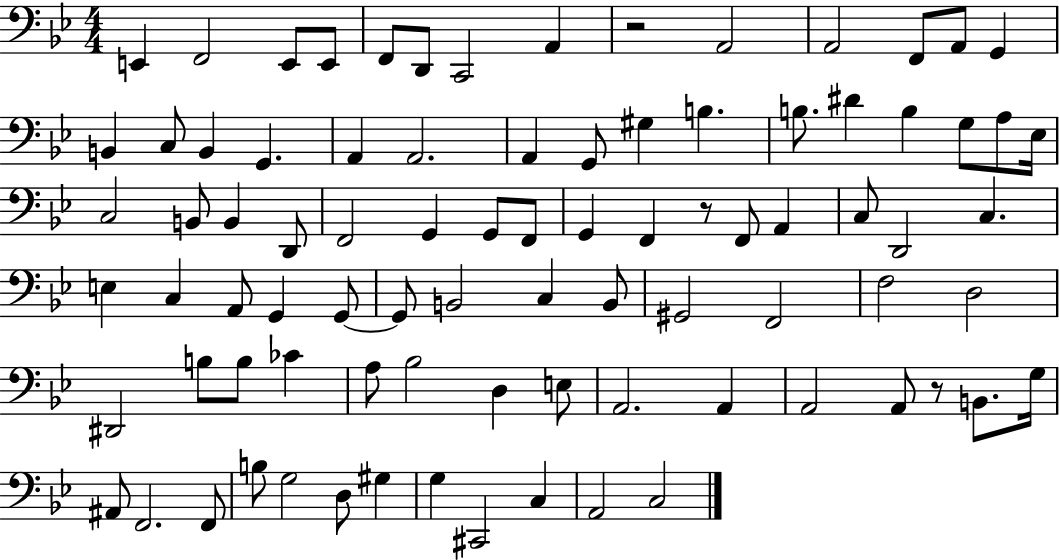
{
  \clef bass
  \numericTimeSignature
  \time 4/4
  \key bes \major
  e,4 f,2 e,8 e,8 | f,8 d,8 c,2 a,4 | r2 a,2 | a,2 f,8 a,8 g,4 | \break b,4 c8 b,4 g,4. | a,4 a,2. | a,4 g,8 gis4 b4. | b8. dis'4 b4 g8 a8 ees16 | \break c2 b,8 b,4 d,8 | f,2 g,4 g,8 f,8 | g,4 f,4 r8 f,8 a,4 | c8 d,2 c4. | \break e4 c4 a,8 g,4 g,8~ | g,8 b,2 c4 b,8 | gis,2 f,2 | f2 d2 | \break dis,2 b8 b8 ces'4 | a8 bes2 d4 e8 | a,2. a,4 | a,2 a,8 r8 b,8. g16 | \break ais,8 f,2. f,8 | b8 g2 d8 gis4 | g4 cis,2 c4 | a,2 c2 | \break \bar "|."
}